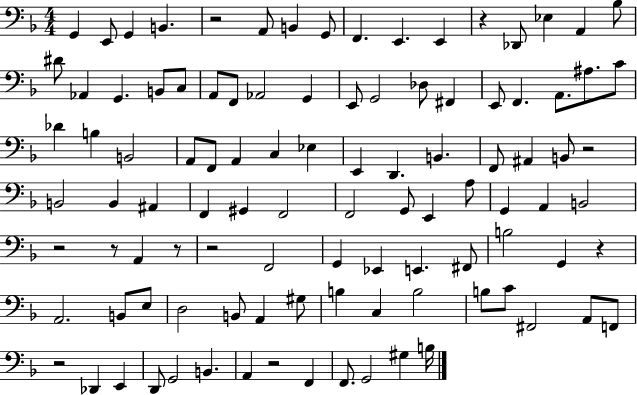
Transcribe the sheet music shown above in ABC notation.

X:1
T:
M:4/4
L:1/8
K:F clef=bass
G,,2 E,, G,,2 =B,,3 | z4 A,, =B,,2 G,, | F,,3 E,,3 E,,2 | z2 _D,, _E,2 A,,2 B, |
^D _A,,2 G,,3 =B,, C, | A,, F,, _A,,4 G,,2 | E,, G,,4 _D, ^F,,2 | E,, F,,3 A,,3/2 ^A,3/2 C |
_D2 =B,2 =B,,4 | A,, F,, A,,2 C,2 _E,2 | E,,2 D,,3 =B,,3 | F,, ^A,,2 =B,, z4 |
=B,,4 =B,,2 ^A,,2 | F,,2 ^G,,2 F,,4 | F,,4 G,, E,,2 A, | G,,2 A,,2 =B,,4 |
z4 z A,,2 z | z4 F,,4 | G,,2 _E,,2 =E,,3 ^F,, | =B,4 G,,2 z2 |
A,,6 =B,, E, | D,4 =B,, A,,2 ^G, | =B,2 C,2 =B,4 | =B, C ^F,,4 A,, =F,, |
z4 _D,,2 E,,2 | D,, G,,4 =B,,3 | A,,2 z4 F,,2 | F,,3/2 G,,4 ^G,2 =B,/2 |]